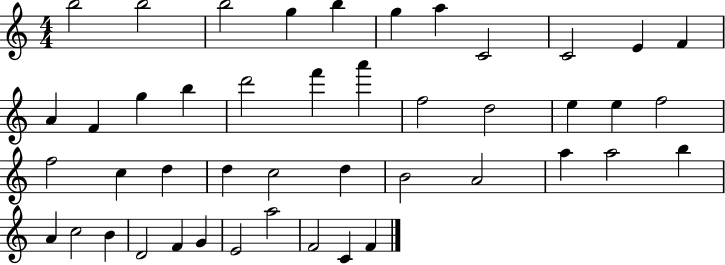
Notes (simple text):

B5/h B5/h B5/h G5/q B5/q G5/q A5/q C4/h C4/h E4/q F4/q A4/q F4/q G5/q B5/q D6/h F6/q A6/q F5/h D5/h E5/q E5/q F5/h F5/h C5/q D5/q D5/q C5/h D5/q B4/h A4/h A5/q A5/h B5/q A4/q C5/h B4/q D4/h F4/q G4/q E4/h A5/h F4/h C4/q F4/q